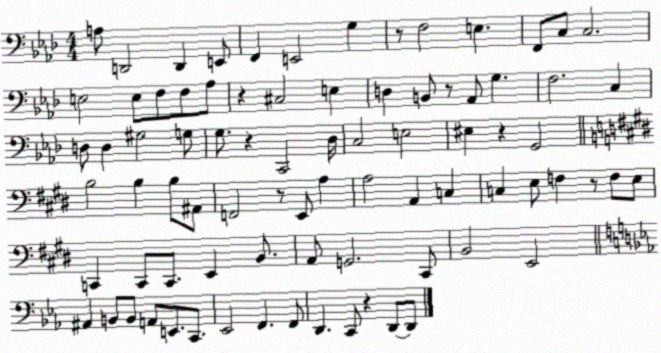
X:1
T:
M:4/4
L:1/8
K:Ab clef=bass
=A, =D,,4 =D,,2 =E,, | F,,2 =E,,4 G,2 | z F,4 =E,3 | F,, C, C,6 |
=E,4 =E, F, F, A, | z2 ^C,4 =E,2 | =D,2 =B,, z A,, G,3 | F,6 C,2 |
=D, =D,2 ^G,4 =G, | G,3/2 z2 C,,4 D,/2 | C,4 =E,4 | ^E,2 z2 G,,4 ||
K:E clef=bass
B,4 B,2 B, ^A,, | =F,,4 z E,, A,2 | A,4 A,,2 =C,2 | =C,2 E, =F,2 z =F, E, |
=C,,2 =C,, =C,,3/2 E,,2 B,,3/2 | A,, =G,,6 C,, | B,,4 E,,4 ||
K:Eb clef=bass
^A,,2 =B,, =B,, =A,, =E,,3/2 C,,3/2 | E,,4 F,,3 F,, | D,,3 C,, z2 D,,- D,, |]